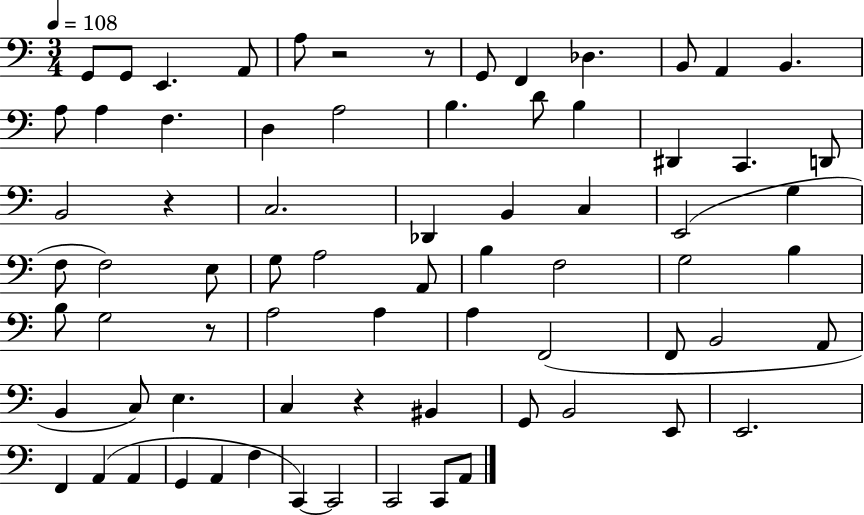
G2/e G2/e E2/q. A2/e A3/e R/h R/e G2/e F2/q Db3/q. B2/e A2/q B2/q. A3/e A3/q F3/q. D3/q A3/h B3/q. D4/e B3/q D#2/q C2/q. D2/e B2/h R/q C3/h. Db2/q B2/q C3/q E2/h G3/q F3/e F3/h E3/e G3/e A3/h A2/e B3/q F3/h G3/h B3/q B3/e G3/h R/e A3/h A3/q A3/q F2/h F2/e B2/h A2/e B2/q C3/e E3/q. C3/q R/q B#2/q G2/e B2/h E2/e E2/h. F2/q A2/q A2/q G2/q A2/q F3/q C2/q C2/h C2/h C2/e A2/e